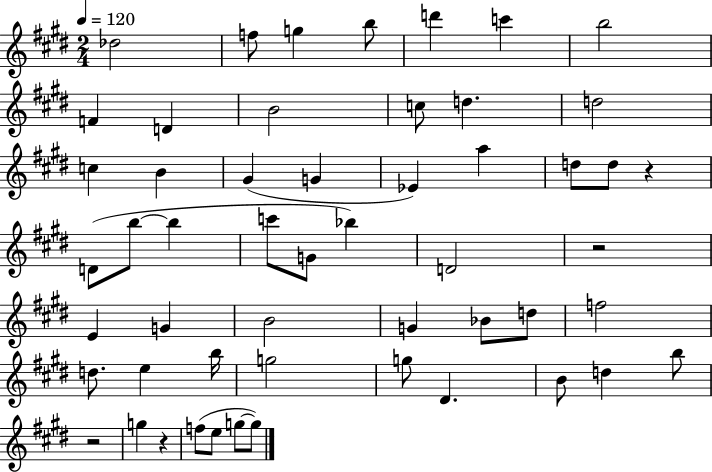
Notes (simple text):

Db5/h F5/e G5/q B5/e D6/q C6/q B5/h F4/q D4/q B4/h C5/e D5/q. D5/h C5/q B4/q G#4/q G4/q Eb4/q A5/q D5/e D5/e R/q D4/e B5/e B5/q C6/e G4/e Bb5/q D4/h R/h E4/q G4/q B4/h G4/q Bb4/e D5/e F5/h D5/e. E5/q B5/s G5/h G5/e D#4/q. B4/e D5/q B5/e R/h G5/q R/q F5/e E5/e G5/e G5/e